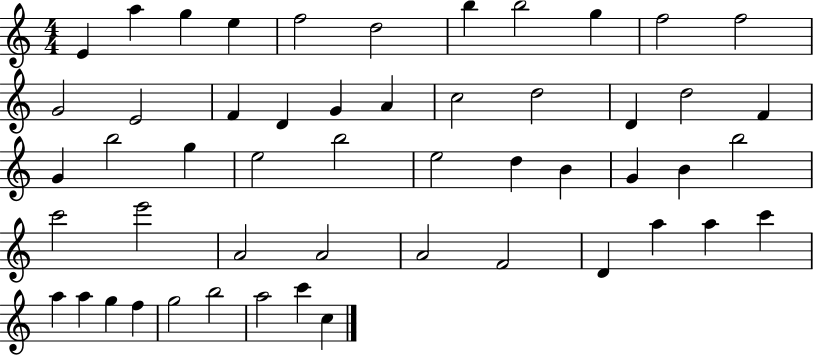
E4/q A5/q G5/q E5/q F5/h D5/h B5/q B5/h G5/q F5/h F5/h G4/h E4/h F4/q D4/q G4/q A4/q C5/h D5/h D4/q D5/h F4/q G4/q B5/h G5/q E5/h B5/h E5/h D5/q B4/q G4/q B4/q B5/h C6/h E6/h A4/h A4/h A4/h F4/h D4/q A5/q A5/q C6/q A5/q A5/q G5/q F5/q G5/h B5/h A5/h C6/q C5/q